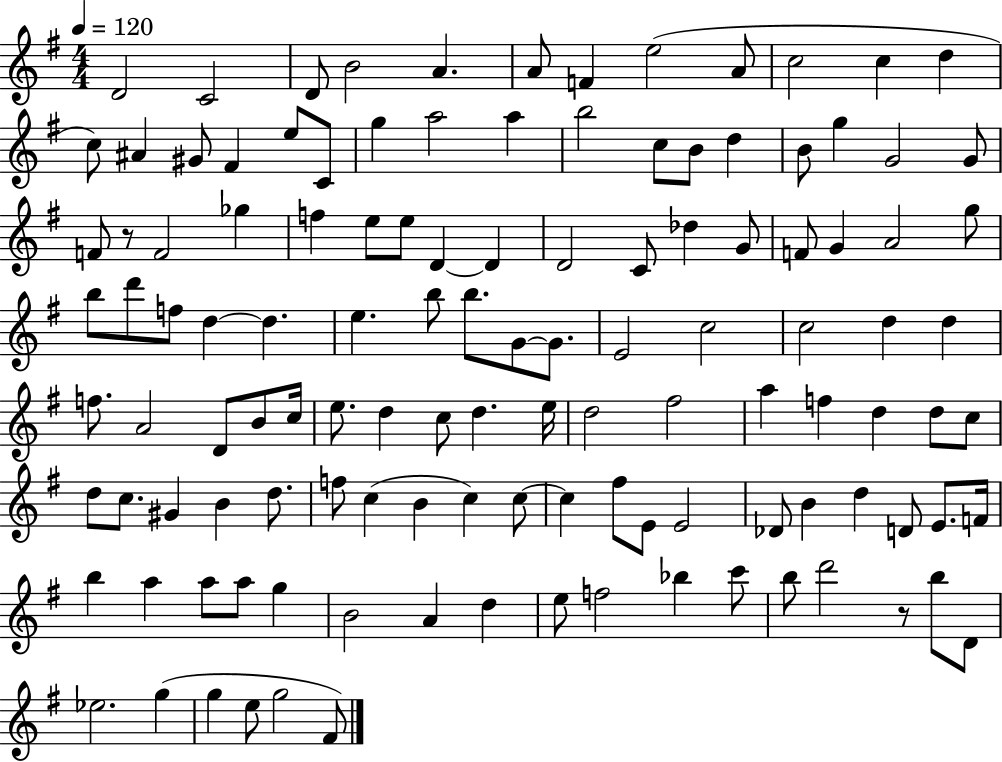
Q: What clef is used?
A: treble